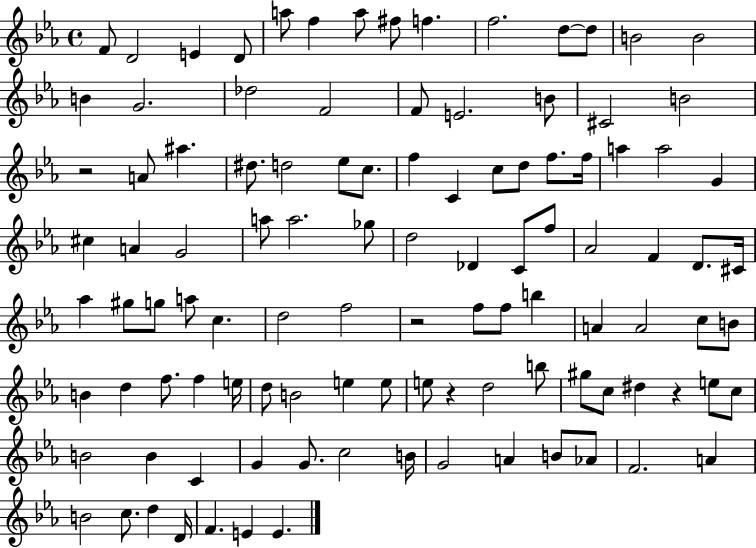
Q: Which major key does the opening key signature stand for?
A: Eb major